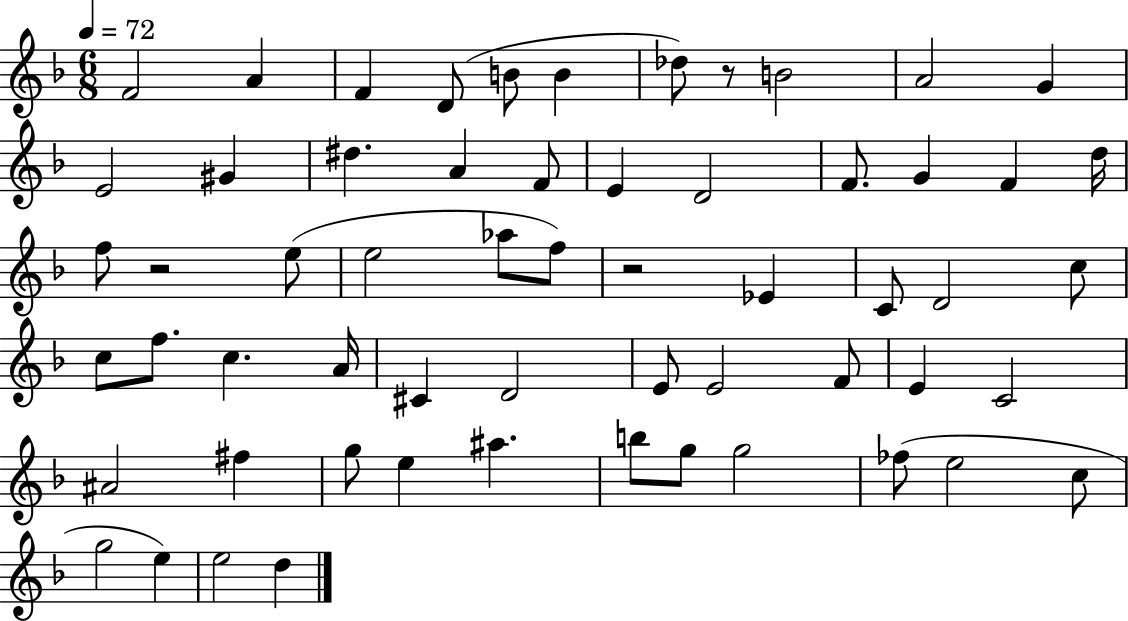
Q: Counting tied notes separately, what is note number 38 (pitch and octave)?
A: E4